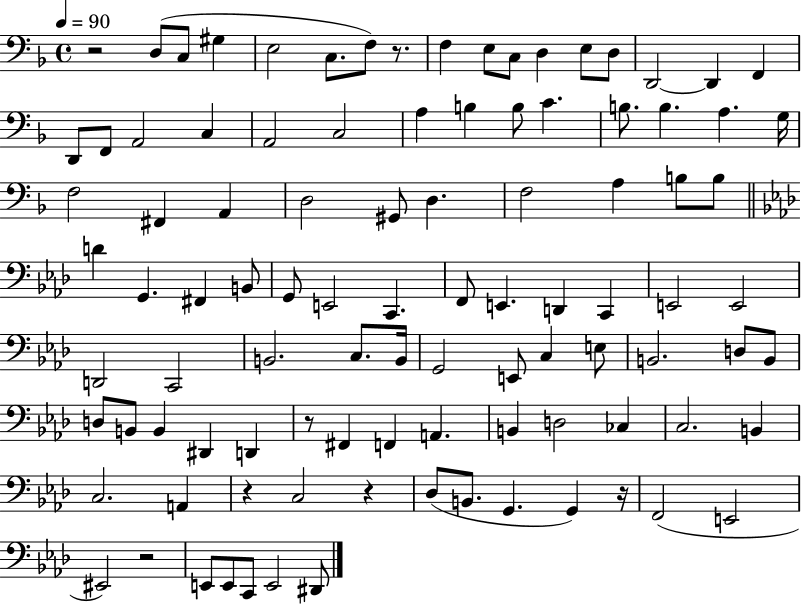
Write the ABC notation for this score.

X:1
T:
M:C
L:1/8
Q:1/4=90
K:F clef=bass
z4 (D, C, ^G,2 | E,4 C,3/2 F,) z3/2 | F,2 E, C, D,2 E, D, | D,,4- D,,2 F,,2 |
D,, F,, A,,4 C,2 | A,,4 C,4 | A,2 =B,2 =B, C3 | =B,3/2 =B,3 A,3 G,/2 |
F,4 ^F,,2 A,,2 | D,4 ^G,, D,3 | F,4 A,2 =B, =B, ||
K:Fm clef=bass
=D2 G,,3 ^F,,2 =B,, | G,, =E,,4 C,,3 | F,, =E,,3 =D,,2 C,,2 | =E,,4 =E,,4 |
=D,,4 C,,4 | =B,,6 C,3/2 =B,,/2 | G,,4 =E,, C,2 =E, | =B,,6 =D, =B,, |
=D, =B,, =B,,2 ^D,,2 =D,,2 | z ^F,,2 =F,,2 =A,,3 | =B,,2 =D,4 _C,2 | C,6 =B,,2 |
C,6 =A,,2 | z2 C,4 z2 | (D, =B,,3/2 G,,3 G,,2) z/2 | (F,,4 =E,,4 |
^E,,4) z4 | =E,, =E,, C,, =E,,4 ^D,, |]